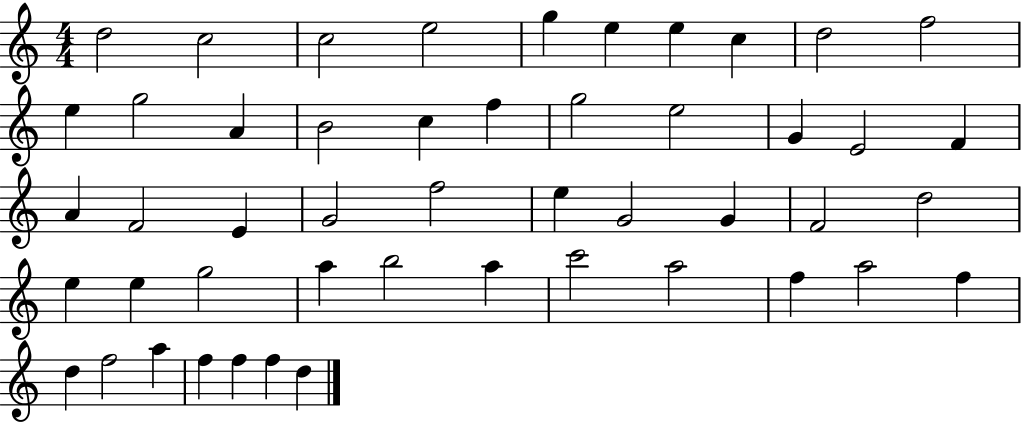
X:1
T:
M:4/4
L:1/8
K:C
d4 c4 | c4 e4 | g2 e2 e2 c2 | d4 f4 |
e2 g4 A2 | B4 c2 f2 | g4 e4 | G2 E4 F2 |
A2 F4 E2 | G4 f4 | e2 G4 G2 | F4 d4 |
e2 e2 g4 | a2 b4 a2 | c'4 a4 | f2 a4 f2 |
d2 f4 a2 | f2 f2 f2 d2 |]